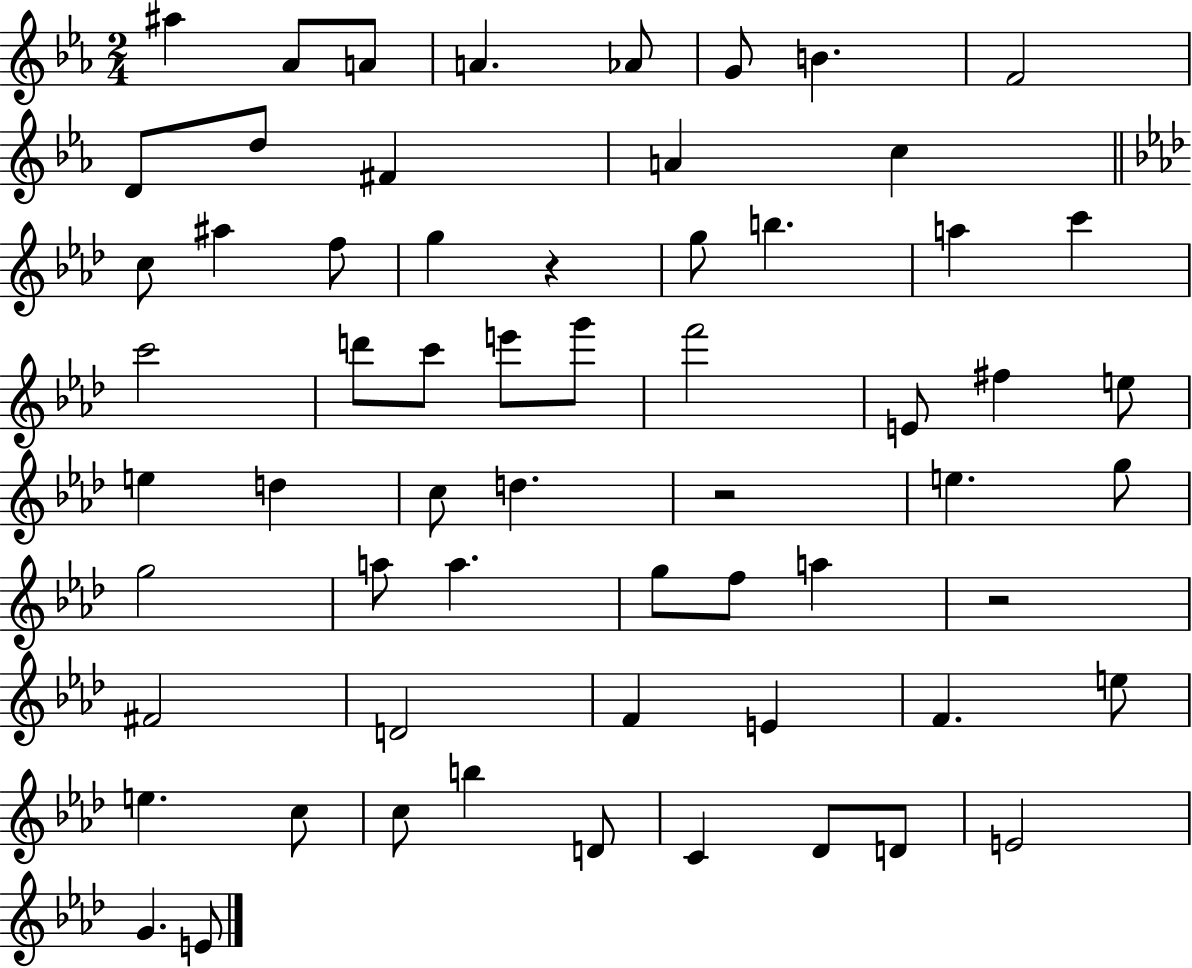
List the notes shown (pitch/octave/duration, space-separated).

A#5/q Ab4/e A4/e A4/q. Ab4/e G4/e B4/q. F4/h D4/e D5/e F#4/q A4/q C5/q C5/e A#5/q F5/e G5/q R/q G5/e B5/q. A5/q C6/q C6/h D6/e C6/e E6/e G6/e F6/h E4/e F#5/q E5/e E5/q D5/q C5/e D5/q. R/h E5/q. G5/e G5/h A5/e A5/q. G5/e F5/e A5/q R/h F#4/h D4/h F4/q E4/q F4/q. E5/e E5/q. C5/e C5/e B5/q D4/e C4/q Db4/e D4/e E4/h G4/q. E4/e